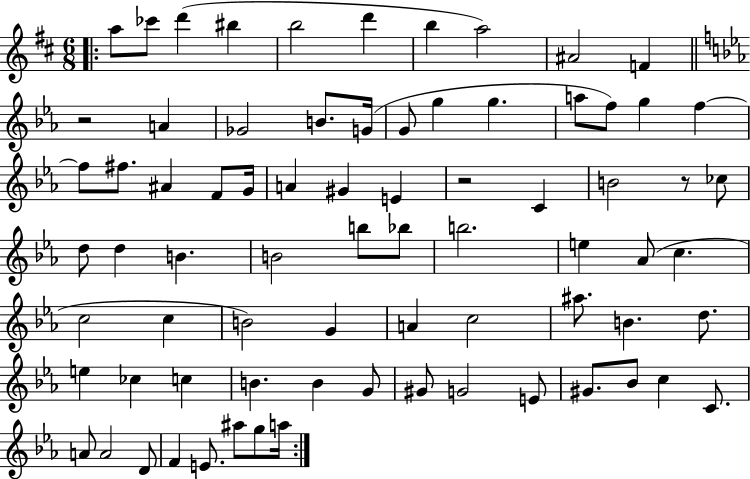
{
  \clef treble
  \numericTimeSignature
  \time 6/8
  \key d \major
  \repeat volta 2 { \bar ".|:" a''8 ces'''8 d'''4( bis''4 | b''2 d'''4 | b''4 a''2) | ais'2 f'4 | \break \bar "||" \break \key ees \major r2 a'4 | ges'2 b'8. g'16( | g'8 g''4 g''4. | a''8 f''8) g''4 f''4~ | \break f''8 fis''8. ais'4 f'8 g'16 | a'4 gis'4 e'4 | r2 c'4 | b'2 r8 ces''8 | \break d''8 d''4 b'4. | b'2 b''8 bes''8 | b''2. | e''4 aes'8( c''4. | \break c''2 c''4 | b'2) g'4 | a'4 c''2 | ais''8. b'4. d''8. | \break e''4 ces''4 c''4 | b'4. b'4 g'8 | gis'8 g'2 e'8 | gis'8. bes'8 c''4 c'8. | \break a'8 a'2 d'8 | f'4 e'8. ais''8 g''8 a''16 | }
}